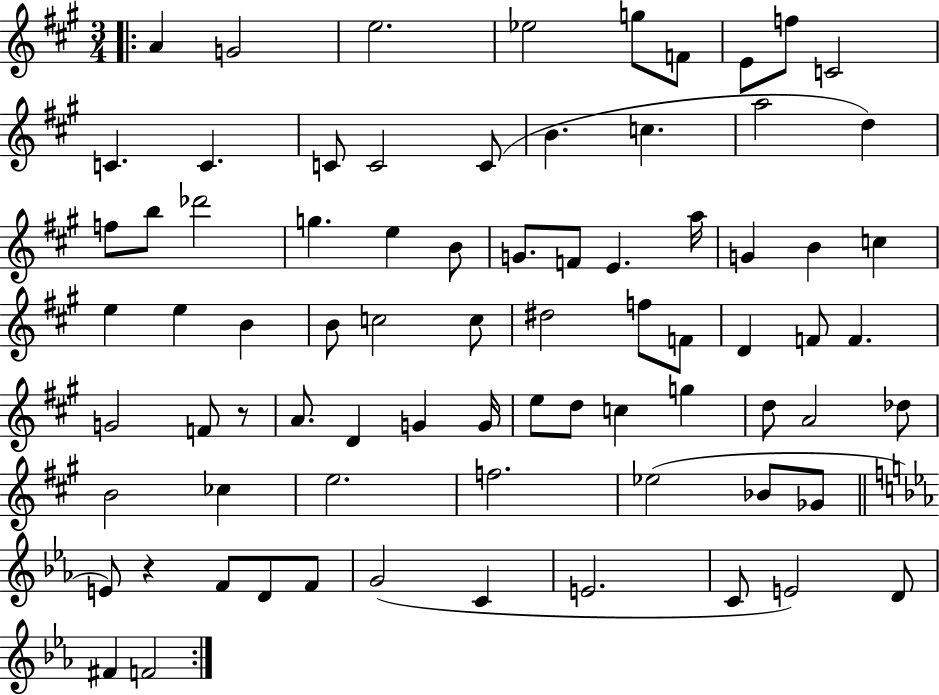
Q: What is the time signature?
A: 3/4